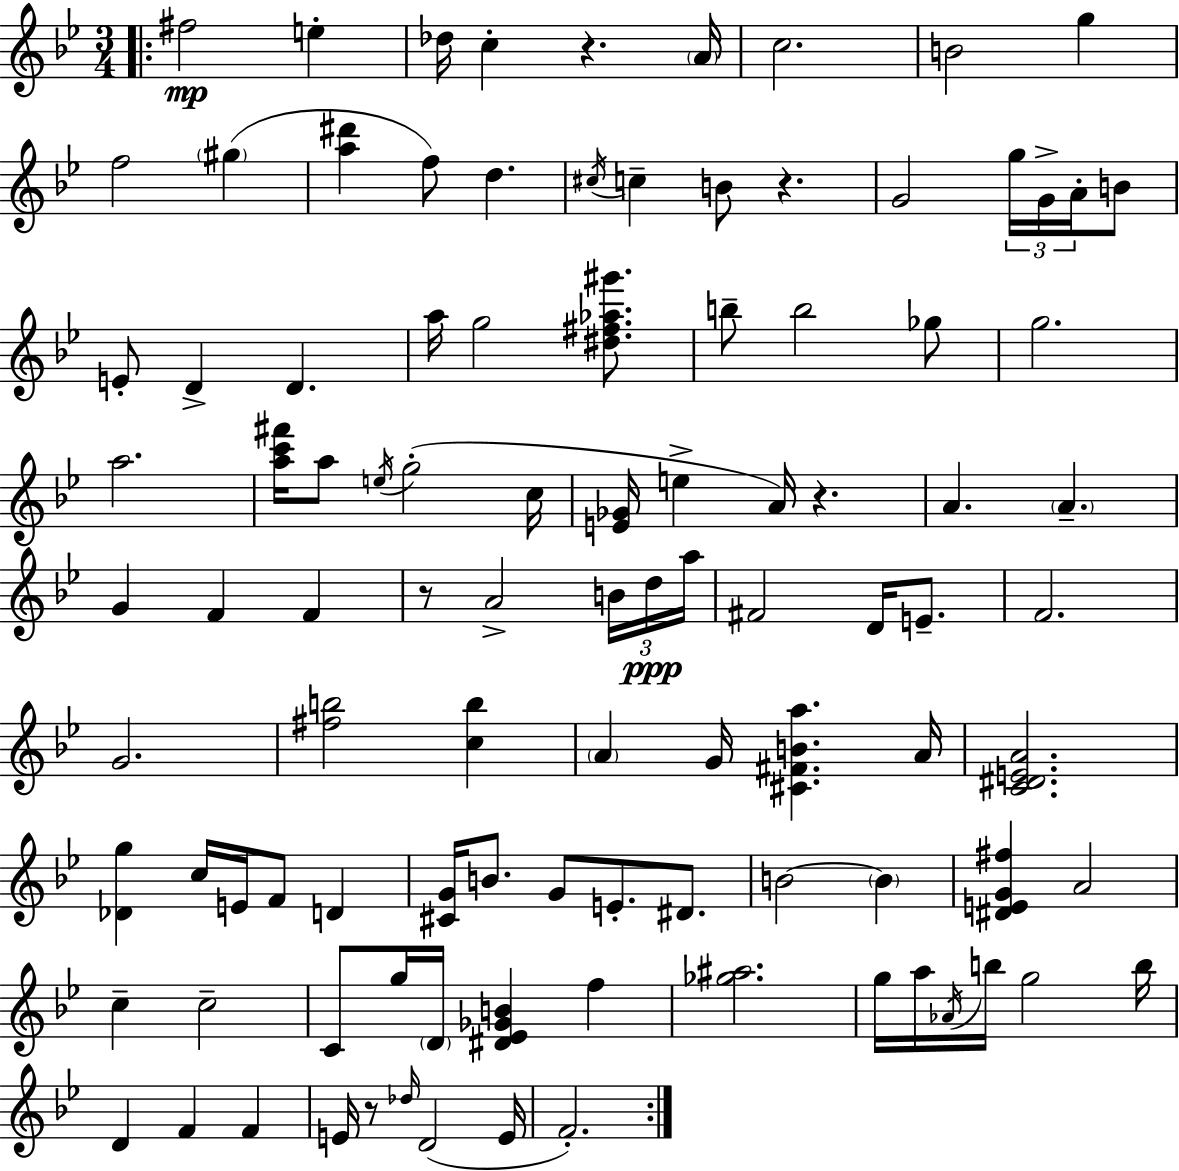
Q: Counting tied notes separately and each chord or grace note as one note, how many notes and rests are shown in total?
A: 102